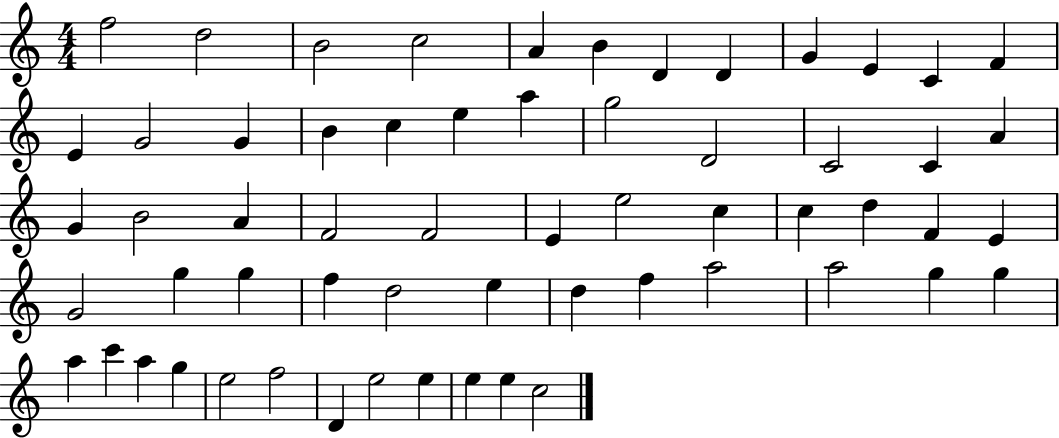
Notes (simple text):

F5/h D5/h B4/h C5/h A4/q B4/q D4/q D4/q G4/q E4/q C4/q F4/q E4/q G4/h G4/q B4/q C5/q E5/q A5/q G5/h D4/h C4/h C4/q A4/q G4/q B4/h A4/q F4/h F4/h E4/q E5/h C5/q C5/q D5/q F4/q E4/q G4/h G5/q G5/q F5/q D5/h E5/q D5/q F5/q A5/h A5/h G5/q G5/q A5/q C6/q A5/q G5/q E5/h F5/h D4/q E5/h E5/q E5/q E5/q C5/h